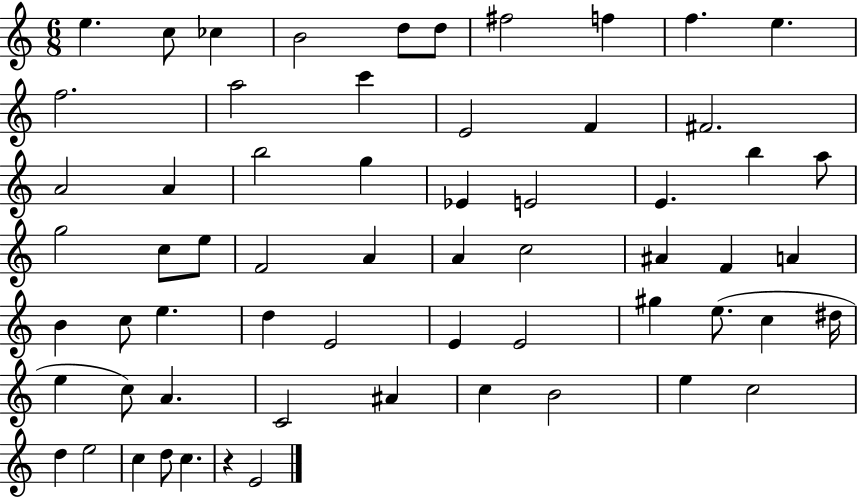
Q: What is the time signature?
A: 6/8